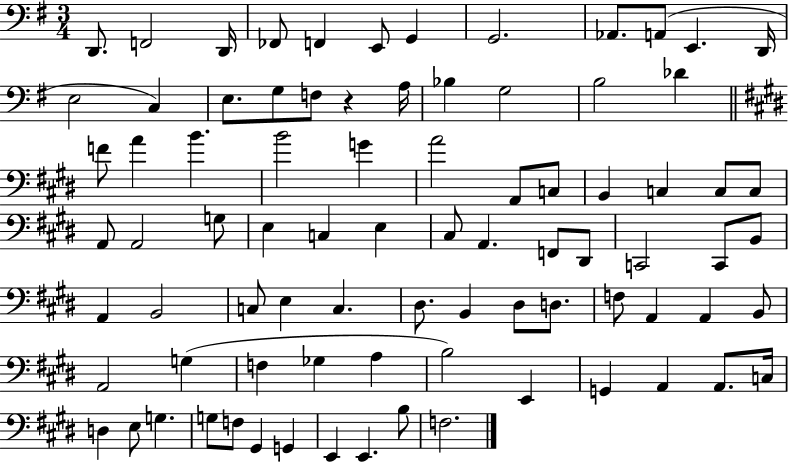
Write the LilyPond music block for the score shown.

{
  \clef bass
  \numericTimeSignature
  \time 3/4
  \key g \major
  d,8. f,2 d,16 | fes,8 f,4 e,8 g,4 | g,2. | aes,8. a,8( e,4. d,16 | \break e2 c4) | e8. g8 f8 r4 a16 | bes4 g2 | b2 des'4 | \break \bar "||" \break \key e \major f'8 a'4 b'4. | b'2 g'4 | a'2 a,8 c8 | b,4 c4 c8 c8 | \break a,8 a,2 g8 | e4 c4 e4 | cis8 a,4. f,8 dis,8 | c,2 c,8 b,8 | \break a,4 b,2 | c8 e4 c4. | dis8. b,4 dis8 d8. | f8 a,4 a,4 b,8 | \break a,2 g4( | f4 ges4 a4 | b2) e,4 | g,4 a,4 a,8. c16 | \break d4 e8 g4. | g8 f8 gis,4 g,4 | e,4 e,4. b8 | f2. | \break \bar "|."
}